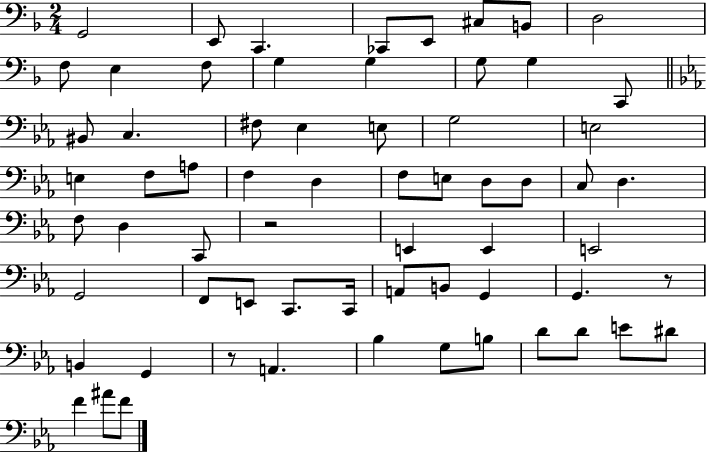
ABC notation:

X:1
T:
M:2/4
L:1/8
K:F clef=bass
G,,4 | E,, C,,3 | _C,, E,, ^C, =B,, | D,4 |
F, E,2 F, | G,2 G,2 | G, G,2 C,, ||
K:Cm clef=bass
^B,, C,3 | ^F, E,2 =E, | G,4 | =E,4 |
=E,2 F, =A, | F,2 D,2 | F, =E, D, D, | C, D,3 |
F, D,2 C,, | z4 | =E,,2 =E,,2 | =E,,4 |
G,,4 | F,, =E,, C,,3/2 C,,/2 | =A,, =B,, G,,2 | G,,3 z |
=B,,2 G,,2 | z =A,,3 | B,2 G, =B, | D D =E ^D |
F2 ^A F |]